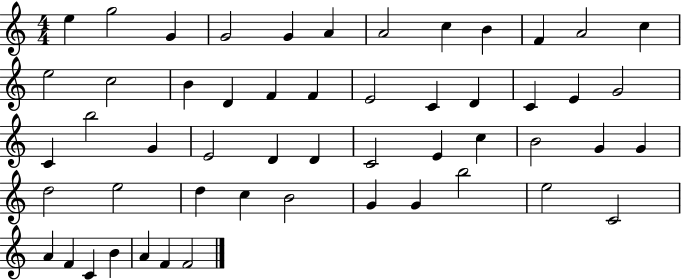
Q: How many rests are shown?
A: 0